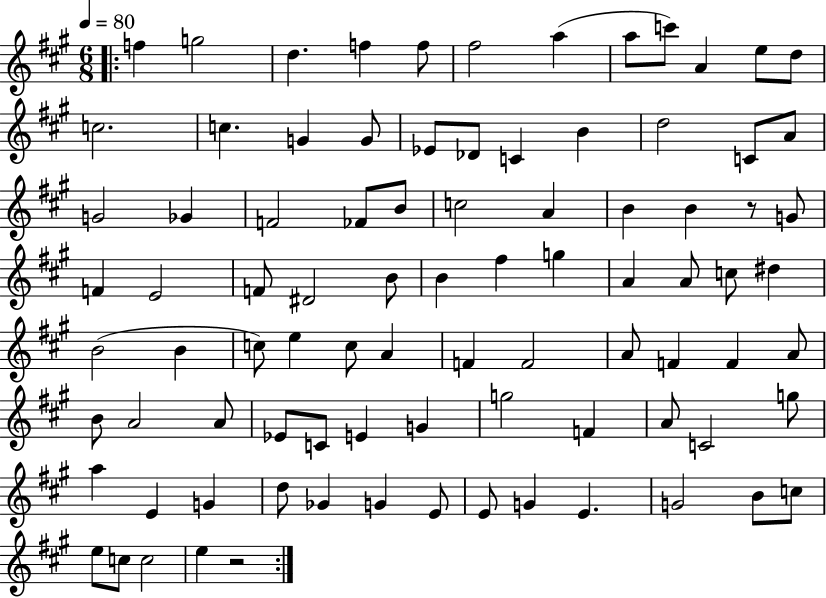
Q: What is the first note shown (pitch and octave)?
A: F5